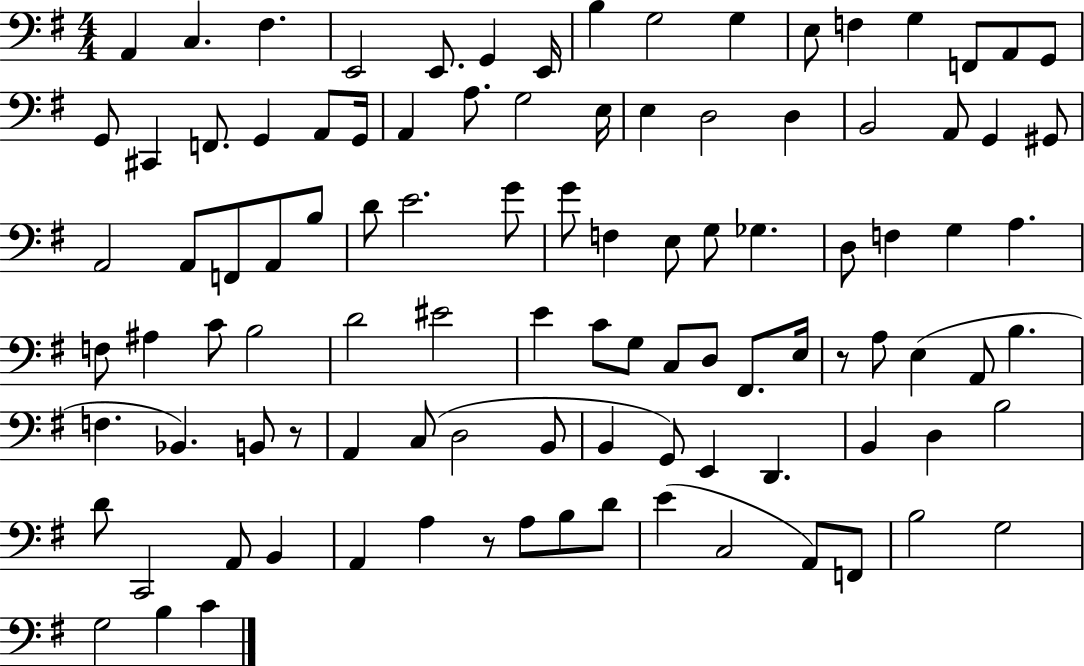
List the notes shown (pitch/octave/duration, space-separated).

A2/q C3/q. F#3/q. E2/h E2/e. G2/q E2/s B3/q G3/h G3/q E3/e F3/q G3/q F2/e A2/e G2/e G2/e C#2/q F2/e. G2/q A2/e G2/s A2/q A3/e. G3/h E3/s E3/q D3/h D3/q B2/h A2/e G2/q G#2/e A2/h A2/e F2/e A2/e B3/e D4/e E4/h. G4/e G4/e F3/q E3/e G3/e Gb3/q. D3/e F3/q G3/q A3/q. F3/e A#3/q C4/e B3/h D4/h E#4/h E4/q C4/e G3/e C3/e D3/e F#2/e. E3/s R/e A3/e E3/q A2/e B3/q. F3/q. Bb2/q. B2/e R/e A2/q C3/e D3/h B2/e B2/q G2/e E2/q D2/q. B2/q D3/q B3/h D4/e C2/h A2/e B2/q A2/q A3/q R/e A3/e B3/e D4/e E4/q C3/h A2/e F2/e B3/h G3/h G3/h B3/q C4/q